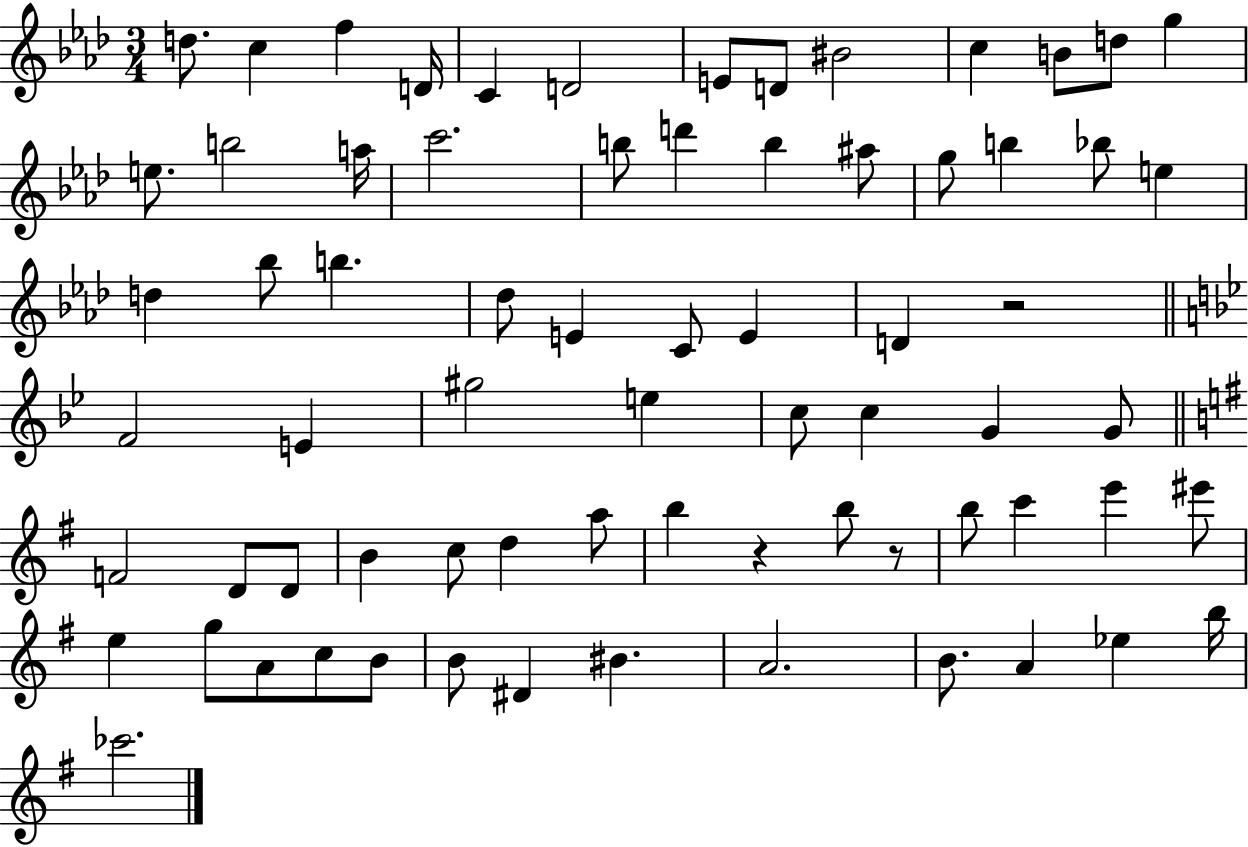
{
  \clef treble
  \numericTimeSignature
  \time 3/4
  \key aes \major
  d''8. c''4 f''4 d'16 | c'4 d'2 | e'8 d'8 bis'2 | c''4 b'8 d''8 g''4 | \break e''8. b''2 a''16 | c'''2. | b''8 d'''4 b''4 ais''8 | g''8 b''4 bes''8 e''4 | \break d''4 bes''8 b''4. | des''8 e'4 c'8 e'4 | d'4 r2 | \bar "||" \break \key bes \major f'2 e'4 | gis''2 e''4 | c''8 c''4 g'4 g'8 | \bar "||" \break \key e \minor f'2 d'8 d'8 | b'4 c''8 d''4 a''8 | b''4 r4 b''8 r8 | b''8 c'''4 e'''4 eis'''8 | \break e''4 g''8 a'8 c''8 b'8 | b'8 dis'4 bis'4. | a'2. | b'8. a'4 ees''4 b''16 | \break ces'''2. | \bar "|."
}